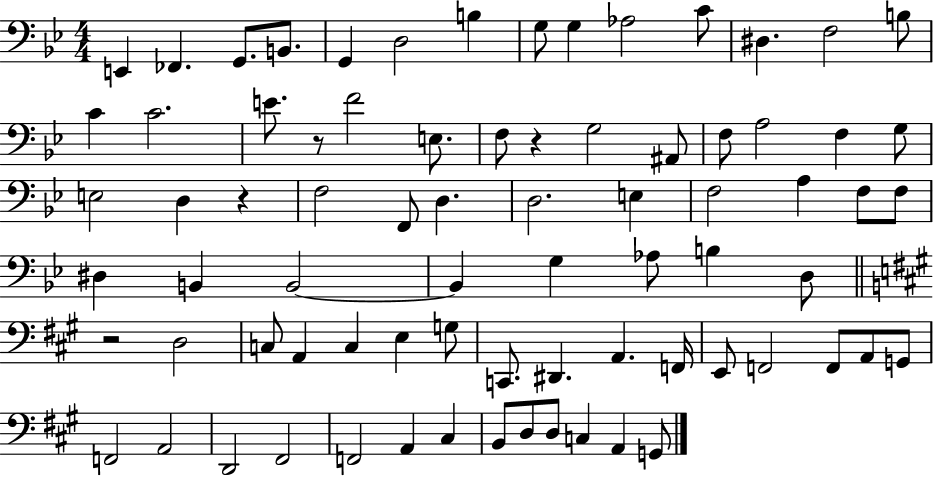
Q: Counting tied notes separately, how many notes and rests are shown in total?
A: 77